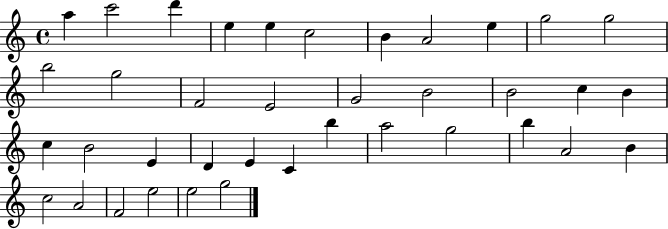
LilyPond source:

{
  \clef treble
  \time 4/4
  \defaultTimeSignature
  \key c \major
  a''4 c'''2 d'''4 | e''4 e''4 c''2 | b'4 a'2 e''4 | g''2 g''2 | \break b''2 g''2 | f'2 e'2 | g'2 b'2 | b'2 c''4 b'4 | \break c''4 b'2 e'4 | d'4 e'4 c'4 b''4 | a''2 g''2 | b''4 a'2 b'4 | \break c''2 a'2 | f'2 e''2 | e''2 g''2 | \bar "|."
}